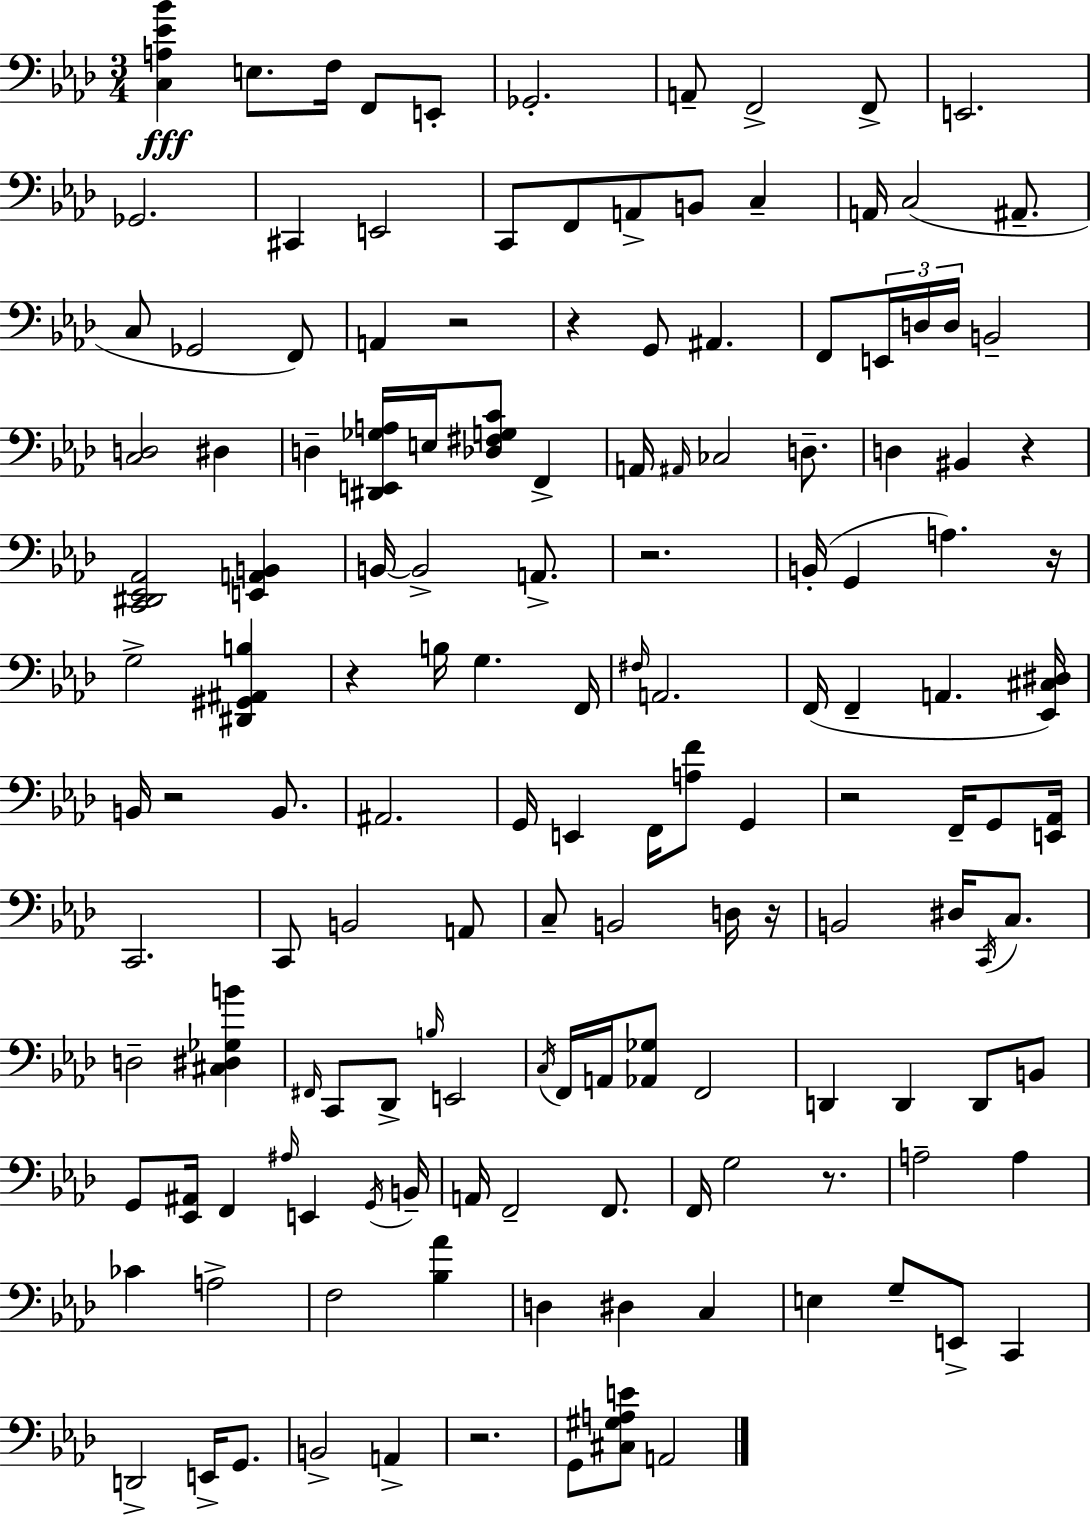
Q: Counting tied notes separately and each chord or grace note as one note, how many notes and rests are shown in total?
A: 146